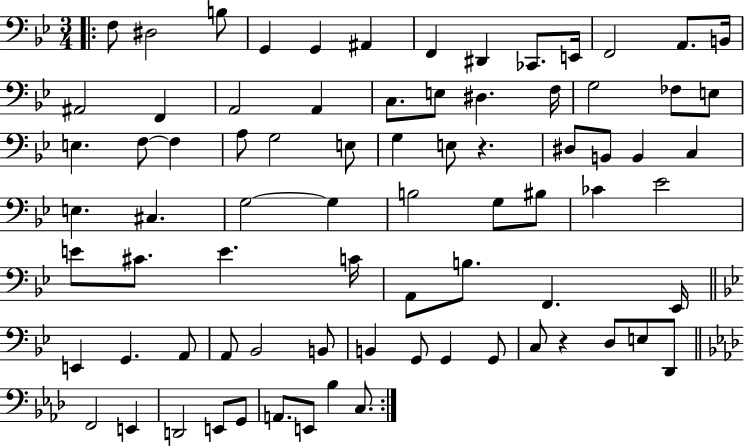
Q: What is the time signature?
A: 3/4